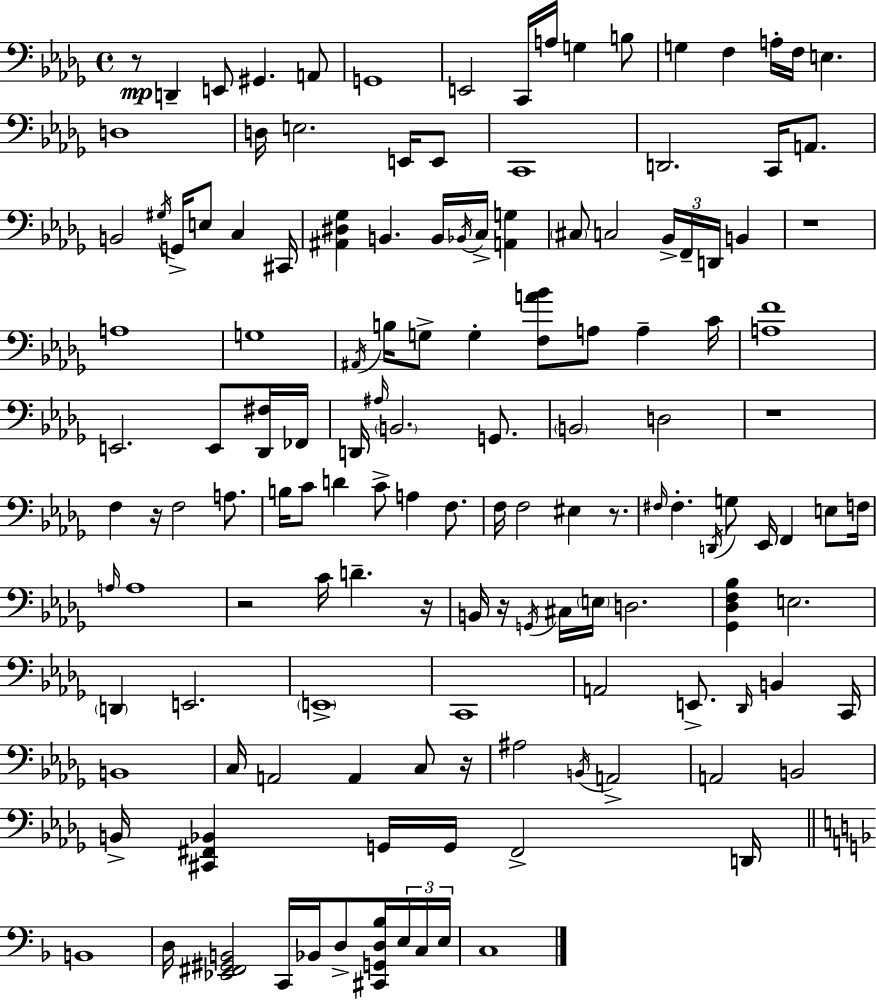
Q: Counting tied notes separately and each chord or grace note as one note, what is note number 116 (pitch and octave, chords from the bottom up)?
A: G2